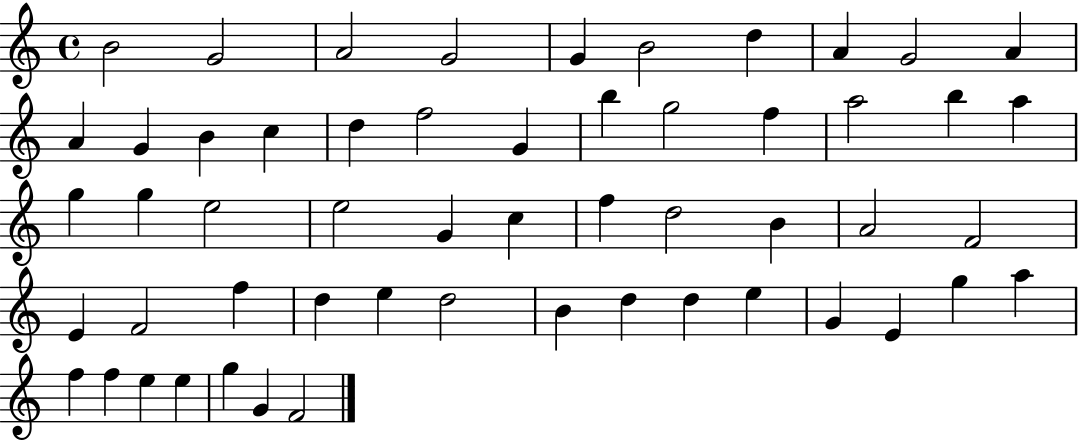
{
  \clef treble
  \time 4/4
  \defaultTimeSignature
  \key c \major
  b'2 g'2 | a'2 g'2 | g'4 b'2 d''4 | a'4 g'2 a'4 | \break a'4 g'4 b'4 c''4 | d''4 f''2 g'4 | b''4 g''2 f''4 | a''2 b''4 a''4 | \break g''4 g''4 e''2 | e''2 g'4 c''4 | f''4 d''2 b'4 | a'2 f'2 | \break e'4 f'2 f''4 | d''4 e''4 d''2 | b'4 d''4 d''4 e''4 | g'4 e'4 g''4 a''4 | \break f''4 f''4 e''4 e''4 | g''4 g'4 f'2 | \bar "|."
}